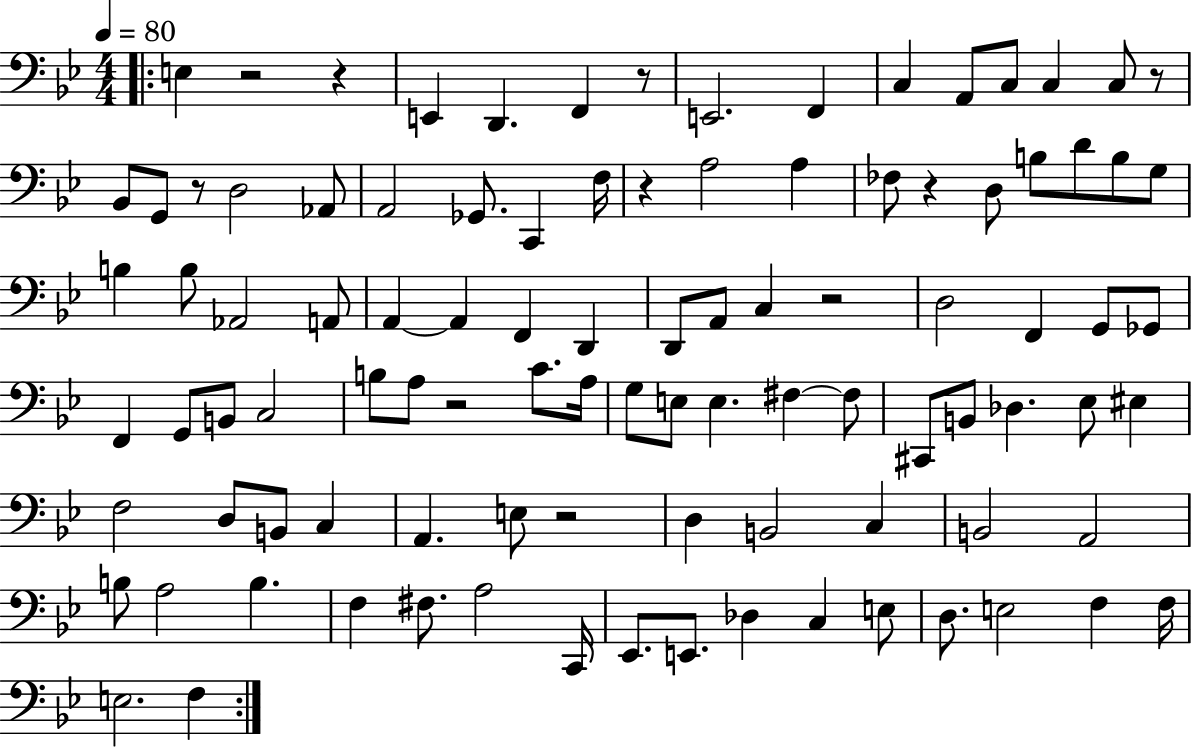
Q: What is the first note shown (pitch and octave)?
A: E3